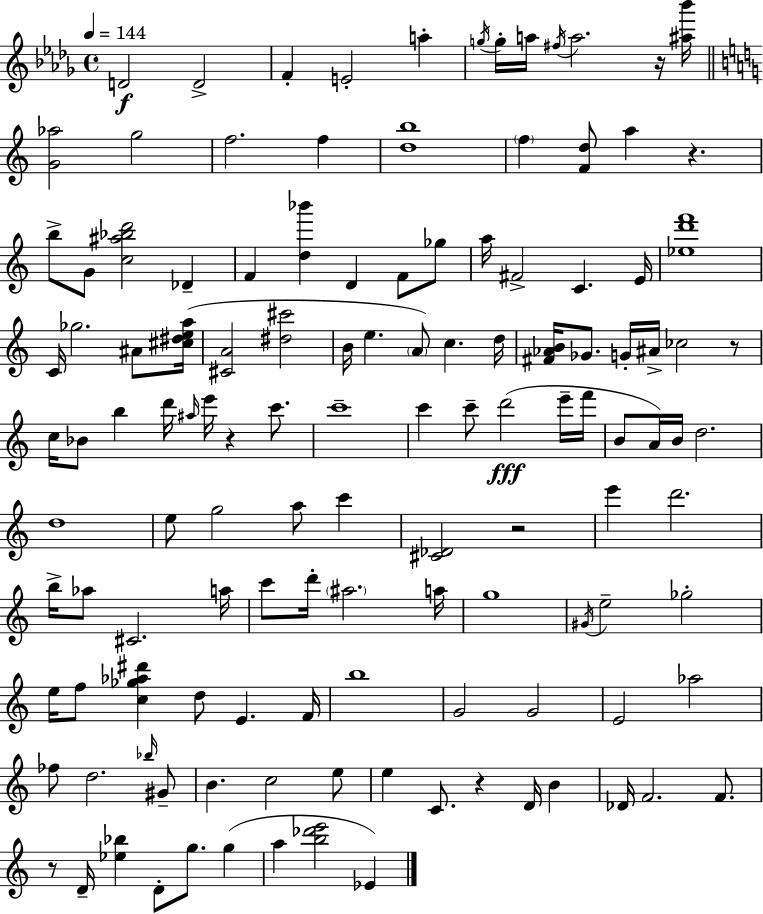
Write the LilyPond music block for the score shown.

{
  \clef treble
  \time 4/4
  \defaultTimeSignature
  \key bes \minor
  \tempo 4 = 144
  d'2\f d'2-> | f'4-. e'2-. a''4-. | \acciaccatura { g''16 } g''16-. a''16 \acciaccatura { fis''16 } a''2. r16 <ais'' bes'''>16 | \bar "||" \break \key a \minor <g' aes''>2 g''2 | f''2. f''4 | <d'' b''>1 | \parenthesize f''4 <f' d''>8 a''4 r4. | \break b''8-> g'8 <c'' ais'' bes'' d'''>2 des'4-- | f'4 <d'' bes'''>4 d'4 f'8 ges''8 | a''16 fis'2-> c'4. e'16 | <ees'' d''' f'''>1 | \break c'16 ges''2. ais'8 <cis'' dis'' e'' a''>16( | <cis' a'>2 <dis'' cis'''>2 | b'16 e''4. \parenthesize a'8) c''4. d''16 | <fis' aes' b'>16 ges'8. g'16-. ais'16-> ces''2 r8 | \break c''16 bes'8 b''4 d'''16 \grace { ais''16 } e'''16 r4 c'''8. | c'''1-- | c'''4 c'''8-- d'''2(\fff e'''16-- f'''16 | b'8 a'16) b'16 d''2. | \break d''1 | e''8 g''2 a''8 c'''4 | <cis' des'>2 r2 | e'''4 d'''2. | \break b''16-> aes''8 cis'2. a''16 | c'''8 d'''16-. \parenthesize ais''2. a''16 | g''1 | \acciaccatura { gis'16 } e''2-- ges''2-. | \break e''16 f''8 <c'' ges'' aes'' dis'''>4 d''8 e'4. f'16 | b''1 | g'2 g'2 | e'2 aes''2 | \break fes''8 d''2. \grace { bes''16 } gis'8-- | b'4. c''2 e''8 | e''4 c'8. r4 d'16 b'4 | des'16 f'2. f'8. | \break r8 d'16-- <ees'' bes''>4 d'8-. g''8. g''4( | a''4 <b'' des''' e'''>2 ees'4) | \bar "|."
}